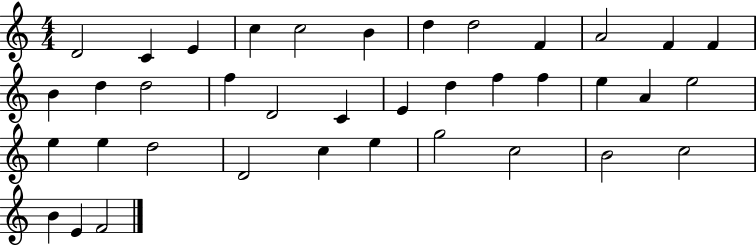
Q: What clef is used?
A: treble